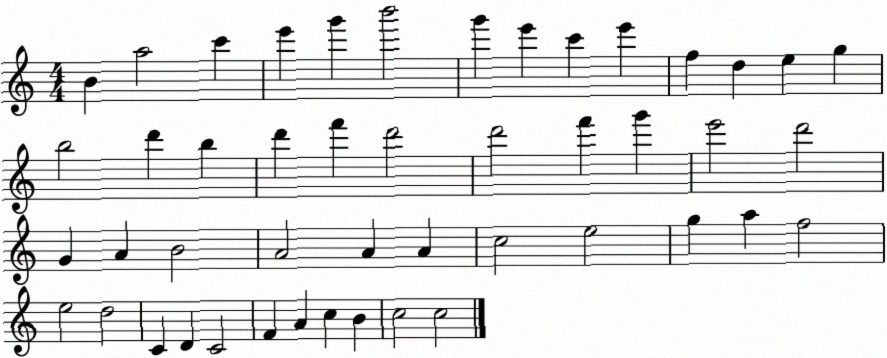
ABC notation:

X:1
T:
M:4/4
L:1/8
K:C
B2 a4 c'2 | e'2 g'2 b'4 | g'2 e'2 c'2 e'2 | f2 d2 e2 g2 |
b4 d'2 b2 | d'2 f'2 d'4 | d'4 f'2 g'2 | e'4 d'4 |
G2 A2 B4 | A4 A2 A2 | c4 e4 | g2 a2 f4 |
e4 d4 | C2 D2 C4 | F2 A2 c2 B2 | c4 c4 |]